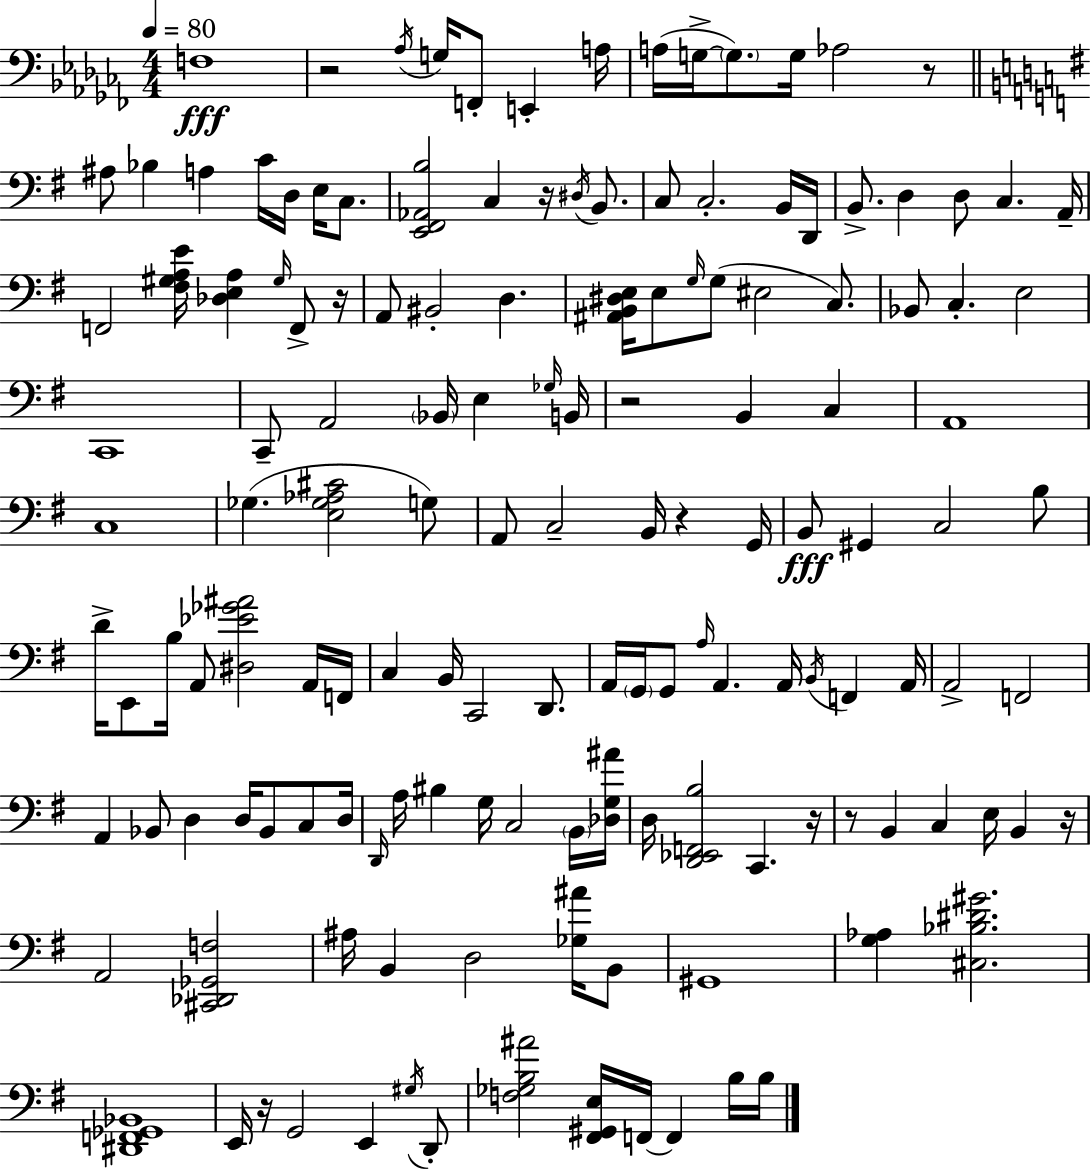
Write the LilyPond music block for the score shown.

{
  \clef bass
  \numericTimeSignature
  \time 4/4
  \key aes \minor
  \tempo 4 = 80
  f1\fff | r2 \acciaccatura { aes16 } g16 f,8-. e,4-. a16 | a16( g16->~ \parenthesize g8.) g16 aes2 r8 | \bar "||" \break \key g \major ais8 bes4 a4 c'16 d16 e16 c8. | <e, fis, aes, b>2 c4 r16 \acciaccatura { dis16 } b,8. | c8 c2.-. b,16 d,16 | b,8.-> d4 d8 c4. a,16-- | \break f,2 <fis gis a e'>16 <des e a>4 \grace { gis16 } f,8-> r16 | a,8 bis,2-. d4. | <ais, b, dis e>16 e8 \grace { g16 }( g8 eis2 c8.) | bes,8 c4.-. e2 | \break c,1 | c,8-- a,2 \parenthesize bes,16 e4 \grace { ges16 } b,16 | r2 b,4 c4 | a,1 | \break c1 | ges4.( <e ges aes cis'>2 g8) | a,8 c2-- b,16 r4 g,16 | b,8\fff gis,4 c2 b8 | \break d'16-> e,8 b16 a,8 <dis ees' ges' ais'>2 a,16 f,16 | c4 b,16 c,2 d,8. | a,16 \parenthesize g,16 g,8 \grace { a16 } a,4. a,16 \acciaccatura { b,16 } f,4 a,16 | a,2-> f,2 | \break a,4 bes,8 d4 d16 bes,8 c8 d16 | \grace { d,16 } a16 bis4 g16 c2 \parenthesize b,16 <des g ais'>16 | d16 <d, ees, f, b>2 c,4. r16 | r8 b,4 c4 e16 b,4 r16 | \break a,2 <cis, des, ges, f>2 | ais16 b,4 d2 <ges ais'>16 b,8 | gis,1 | <g aes>4 <cis bes dis' gis'>2. | \break <dis, f, ges, bes,>1 | e,16 r16 g,2 e,4 \acciaccatura { gis16 } d,8-. | <f ges b ais'>2 <fis, gis, e>16 f,16~ f,4 b16 b16 | \bar "|."
}